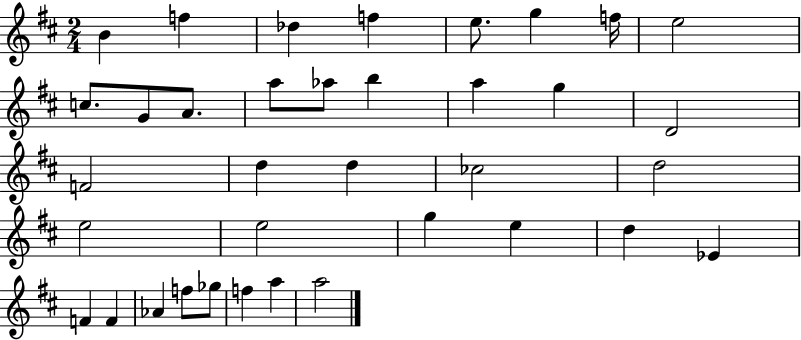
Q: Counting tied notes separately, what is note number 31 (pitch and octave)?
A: Ab4